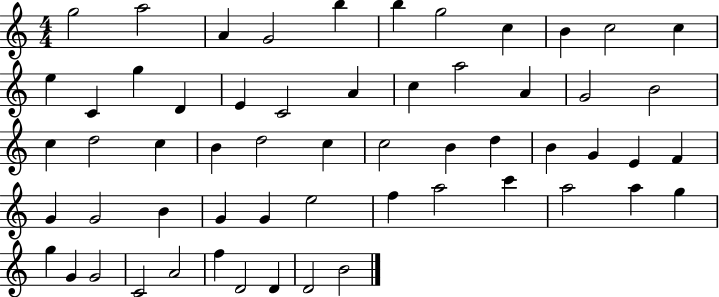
G5/h A5/h A4/q G4/h B5/q B5/q G5/h C5/q B4/q C5/h C5/q E5/q C4/q G5/q D4/q E4/q C4/h A4/q C5/q A5/h A4/q G4/h B4/h C5/q D5/h C5/q B4/q D5/h C5/q C5/h B4/q D5/q B4/q G4/q E4/q F4/q G4/q G4/h B4/q G4/q G4/q E5/h F5/q A5/h C6/q A5/h A5/q G5/q G5/q G4/q G4/h C4/h A4/h F5/q D4/h D4/q D4/h B4/h